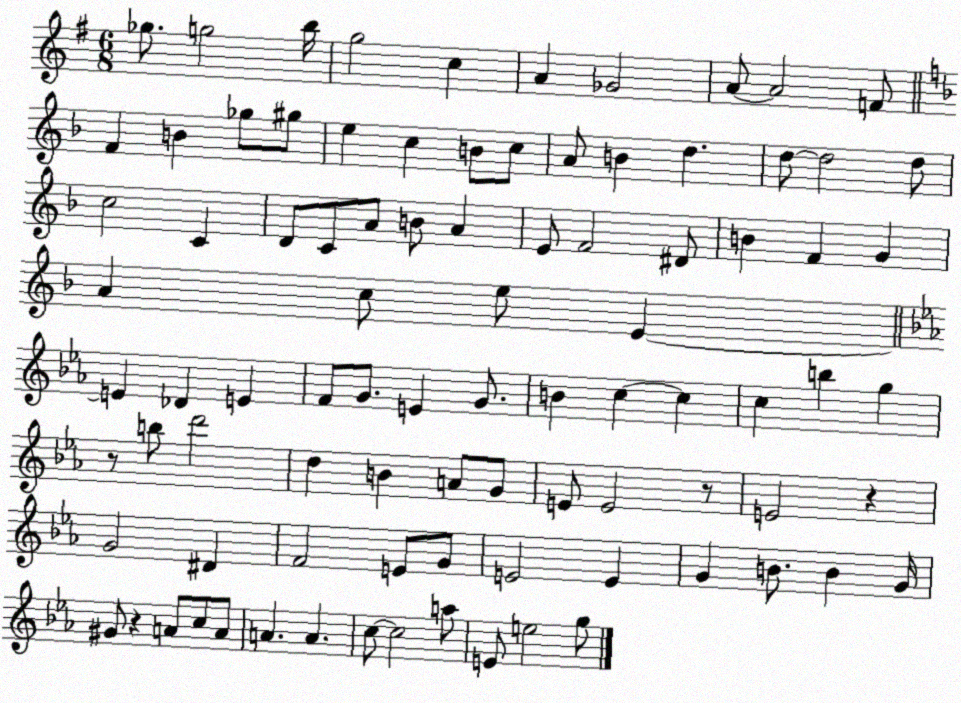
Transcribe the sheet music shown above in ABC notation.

X:1
T:
M:6/8
L:1/8
K:G
_g3/2 =g4 b/2 | g4 c2 | A2 _G4 | A- A4 =F ||
K:Dm
F2 =B2 _g ^g | e2 c2 =B c | A =B2 d3 | d- d4 d |
c4 C2 | D C A =B A2 | E F4 ^D | =B2 F2 G2 |
A2 c e E2- ||
K:Eb
=E2 _D2 =E2 | F G3/2 =E2 G3/2 | =B2 c2- c2 | c2 =b2 g2 |
z =b d'4 | d2 =B2 =A G | =E =E4 z | =E4 z2 |
G4 ^D2 | F4 =E G | =E4 =E2 | G2 =B3/2 =B2 G/2 |
^G z2 =A c =A | =A3 =A3 | c- c4 =a | =E =e4 g |]